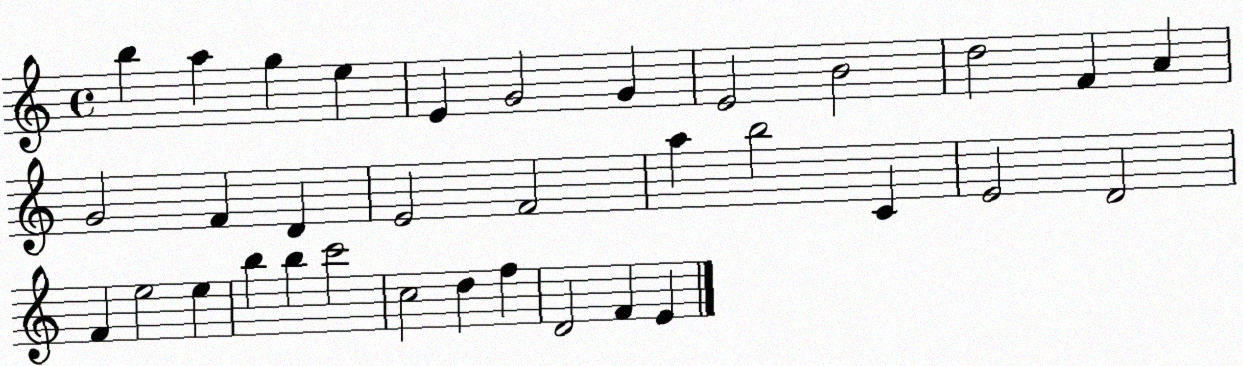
X:1
T:
M:C
L:1/8
K:C
b2 a2 g2 e2 | E2 G4 G2 | E4 B4 | d4 F2 A2 |
G4 F2 D2 | E4 F4 | a2 b4 C2 | E4 D4 |
F2 e4 e2 | b2 b2 c'4 | c4 d2 f2 | D4 F2 E2 |]